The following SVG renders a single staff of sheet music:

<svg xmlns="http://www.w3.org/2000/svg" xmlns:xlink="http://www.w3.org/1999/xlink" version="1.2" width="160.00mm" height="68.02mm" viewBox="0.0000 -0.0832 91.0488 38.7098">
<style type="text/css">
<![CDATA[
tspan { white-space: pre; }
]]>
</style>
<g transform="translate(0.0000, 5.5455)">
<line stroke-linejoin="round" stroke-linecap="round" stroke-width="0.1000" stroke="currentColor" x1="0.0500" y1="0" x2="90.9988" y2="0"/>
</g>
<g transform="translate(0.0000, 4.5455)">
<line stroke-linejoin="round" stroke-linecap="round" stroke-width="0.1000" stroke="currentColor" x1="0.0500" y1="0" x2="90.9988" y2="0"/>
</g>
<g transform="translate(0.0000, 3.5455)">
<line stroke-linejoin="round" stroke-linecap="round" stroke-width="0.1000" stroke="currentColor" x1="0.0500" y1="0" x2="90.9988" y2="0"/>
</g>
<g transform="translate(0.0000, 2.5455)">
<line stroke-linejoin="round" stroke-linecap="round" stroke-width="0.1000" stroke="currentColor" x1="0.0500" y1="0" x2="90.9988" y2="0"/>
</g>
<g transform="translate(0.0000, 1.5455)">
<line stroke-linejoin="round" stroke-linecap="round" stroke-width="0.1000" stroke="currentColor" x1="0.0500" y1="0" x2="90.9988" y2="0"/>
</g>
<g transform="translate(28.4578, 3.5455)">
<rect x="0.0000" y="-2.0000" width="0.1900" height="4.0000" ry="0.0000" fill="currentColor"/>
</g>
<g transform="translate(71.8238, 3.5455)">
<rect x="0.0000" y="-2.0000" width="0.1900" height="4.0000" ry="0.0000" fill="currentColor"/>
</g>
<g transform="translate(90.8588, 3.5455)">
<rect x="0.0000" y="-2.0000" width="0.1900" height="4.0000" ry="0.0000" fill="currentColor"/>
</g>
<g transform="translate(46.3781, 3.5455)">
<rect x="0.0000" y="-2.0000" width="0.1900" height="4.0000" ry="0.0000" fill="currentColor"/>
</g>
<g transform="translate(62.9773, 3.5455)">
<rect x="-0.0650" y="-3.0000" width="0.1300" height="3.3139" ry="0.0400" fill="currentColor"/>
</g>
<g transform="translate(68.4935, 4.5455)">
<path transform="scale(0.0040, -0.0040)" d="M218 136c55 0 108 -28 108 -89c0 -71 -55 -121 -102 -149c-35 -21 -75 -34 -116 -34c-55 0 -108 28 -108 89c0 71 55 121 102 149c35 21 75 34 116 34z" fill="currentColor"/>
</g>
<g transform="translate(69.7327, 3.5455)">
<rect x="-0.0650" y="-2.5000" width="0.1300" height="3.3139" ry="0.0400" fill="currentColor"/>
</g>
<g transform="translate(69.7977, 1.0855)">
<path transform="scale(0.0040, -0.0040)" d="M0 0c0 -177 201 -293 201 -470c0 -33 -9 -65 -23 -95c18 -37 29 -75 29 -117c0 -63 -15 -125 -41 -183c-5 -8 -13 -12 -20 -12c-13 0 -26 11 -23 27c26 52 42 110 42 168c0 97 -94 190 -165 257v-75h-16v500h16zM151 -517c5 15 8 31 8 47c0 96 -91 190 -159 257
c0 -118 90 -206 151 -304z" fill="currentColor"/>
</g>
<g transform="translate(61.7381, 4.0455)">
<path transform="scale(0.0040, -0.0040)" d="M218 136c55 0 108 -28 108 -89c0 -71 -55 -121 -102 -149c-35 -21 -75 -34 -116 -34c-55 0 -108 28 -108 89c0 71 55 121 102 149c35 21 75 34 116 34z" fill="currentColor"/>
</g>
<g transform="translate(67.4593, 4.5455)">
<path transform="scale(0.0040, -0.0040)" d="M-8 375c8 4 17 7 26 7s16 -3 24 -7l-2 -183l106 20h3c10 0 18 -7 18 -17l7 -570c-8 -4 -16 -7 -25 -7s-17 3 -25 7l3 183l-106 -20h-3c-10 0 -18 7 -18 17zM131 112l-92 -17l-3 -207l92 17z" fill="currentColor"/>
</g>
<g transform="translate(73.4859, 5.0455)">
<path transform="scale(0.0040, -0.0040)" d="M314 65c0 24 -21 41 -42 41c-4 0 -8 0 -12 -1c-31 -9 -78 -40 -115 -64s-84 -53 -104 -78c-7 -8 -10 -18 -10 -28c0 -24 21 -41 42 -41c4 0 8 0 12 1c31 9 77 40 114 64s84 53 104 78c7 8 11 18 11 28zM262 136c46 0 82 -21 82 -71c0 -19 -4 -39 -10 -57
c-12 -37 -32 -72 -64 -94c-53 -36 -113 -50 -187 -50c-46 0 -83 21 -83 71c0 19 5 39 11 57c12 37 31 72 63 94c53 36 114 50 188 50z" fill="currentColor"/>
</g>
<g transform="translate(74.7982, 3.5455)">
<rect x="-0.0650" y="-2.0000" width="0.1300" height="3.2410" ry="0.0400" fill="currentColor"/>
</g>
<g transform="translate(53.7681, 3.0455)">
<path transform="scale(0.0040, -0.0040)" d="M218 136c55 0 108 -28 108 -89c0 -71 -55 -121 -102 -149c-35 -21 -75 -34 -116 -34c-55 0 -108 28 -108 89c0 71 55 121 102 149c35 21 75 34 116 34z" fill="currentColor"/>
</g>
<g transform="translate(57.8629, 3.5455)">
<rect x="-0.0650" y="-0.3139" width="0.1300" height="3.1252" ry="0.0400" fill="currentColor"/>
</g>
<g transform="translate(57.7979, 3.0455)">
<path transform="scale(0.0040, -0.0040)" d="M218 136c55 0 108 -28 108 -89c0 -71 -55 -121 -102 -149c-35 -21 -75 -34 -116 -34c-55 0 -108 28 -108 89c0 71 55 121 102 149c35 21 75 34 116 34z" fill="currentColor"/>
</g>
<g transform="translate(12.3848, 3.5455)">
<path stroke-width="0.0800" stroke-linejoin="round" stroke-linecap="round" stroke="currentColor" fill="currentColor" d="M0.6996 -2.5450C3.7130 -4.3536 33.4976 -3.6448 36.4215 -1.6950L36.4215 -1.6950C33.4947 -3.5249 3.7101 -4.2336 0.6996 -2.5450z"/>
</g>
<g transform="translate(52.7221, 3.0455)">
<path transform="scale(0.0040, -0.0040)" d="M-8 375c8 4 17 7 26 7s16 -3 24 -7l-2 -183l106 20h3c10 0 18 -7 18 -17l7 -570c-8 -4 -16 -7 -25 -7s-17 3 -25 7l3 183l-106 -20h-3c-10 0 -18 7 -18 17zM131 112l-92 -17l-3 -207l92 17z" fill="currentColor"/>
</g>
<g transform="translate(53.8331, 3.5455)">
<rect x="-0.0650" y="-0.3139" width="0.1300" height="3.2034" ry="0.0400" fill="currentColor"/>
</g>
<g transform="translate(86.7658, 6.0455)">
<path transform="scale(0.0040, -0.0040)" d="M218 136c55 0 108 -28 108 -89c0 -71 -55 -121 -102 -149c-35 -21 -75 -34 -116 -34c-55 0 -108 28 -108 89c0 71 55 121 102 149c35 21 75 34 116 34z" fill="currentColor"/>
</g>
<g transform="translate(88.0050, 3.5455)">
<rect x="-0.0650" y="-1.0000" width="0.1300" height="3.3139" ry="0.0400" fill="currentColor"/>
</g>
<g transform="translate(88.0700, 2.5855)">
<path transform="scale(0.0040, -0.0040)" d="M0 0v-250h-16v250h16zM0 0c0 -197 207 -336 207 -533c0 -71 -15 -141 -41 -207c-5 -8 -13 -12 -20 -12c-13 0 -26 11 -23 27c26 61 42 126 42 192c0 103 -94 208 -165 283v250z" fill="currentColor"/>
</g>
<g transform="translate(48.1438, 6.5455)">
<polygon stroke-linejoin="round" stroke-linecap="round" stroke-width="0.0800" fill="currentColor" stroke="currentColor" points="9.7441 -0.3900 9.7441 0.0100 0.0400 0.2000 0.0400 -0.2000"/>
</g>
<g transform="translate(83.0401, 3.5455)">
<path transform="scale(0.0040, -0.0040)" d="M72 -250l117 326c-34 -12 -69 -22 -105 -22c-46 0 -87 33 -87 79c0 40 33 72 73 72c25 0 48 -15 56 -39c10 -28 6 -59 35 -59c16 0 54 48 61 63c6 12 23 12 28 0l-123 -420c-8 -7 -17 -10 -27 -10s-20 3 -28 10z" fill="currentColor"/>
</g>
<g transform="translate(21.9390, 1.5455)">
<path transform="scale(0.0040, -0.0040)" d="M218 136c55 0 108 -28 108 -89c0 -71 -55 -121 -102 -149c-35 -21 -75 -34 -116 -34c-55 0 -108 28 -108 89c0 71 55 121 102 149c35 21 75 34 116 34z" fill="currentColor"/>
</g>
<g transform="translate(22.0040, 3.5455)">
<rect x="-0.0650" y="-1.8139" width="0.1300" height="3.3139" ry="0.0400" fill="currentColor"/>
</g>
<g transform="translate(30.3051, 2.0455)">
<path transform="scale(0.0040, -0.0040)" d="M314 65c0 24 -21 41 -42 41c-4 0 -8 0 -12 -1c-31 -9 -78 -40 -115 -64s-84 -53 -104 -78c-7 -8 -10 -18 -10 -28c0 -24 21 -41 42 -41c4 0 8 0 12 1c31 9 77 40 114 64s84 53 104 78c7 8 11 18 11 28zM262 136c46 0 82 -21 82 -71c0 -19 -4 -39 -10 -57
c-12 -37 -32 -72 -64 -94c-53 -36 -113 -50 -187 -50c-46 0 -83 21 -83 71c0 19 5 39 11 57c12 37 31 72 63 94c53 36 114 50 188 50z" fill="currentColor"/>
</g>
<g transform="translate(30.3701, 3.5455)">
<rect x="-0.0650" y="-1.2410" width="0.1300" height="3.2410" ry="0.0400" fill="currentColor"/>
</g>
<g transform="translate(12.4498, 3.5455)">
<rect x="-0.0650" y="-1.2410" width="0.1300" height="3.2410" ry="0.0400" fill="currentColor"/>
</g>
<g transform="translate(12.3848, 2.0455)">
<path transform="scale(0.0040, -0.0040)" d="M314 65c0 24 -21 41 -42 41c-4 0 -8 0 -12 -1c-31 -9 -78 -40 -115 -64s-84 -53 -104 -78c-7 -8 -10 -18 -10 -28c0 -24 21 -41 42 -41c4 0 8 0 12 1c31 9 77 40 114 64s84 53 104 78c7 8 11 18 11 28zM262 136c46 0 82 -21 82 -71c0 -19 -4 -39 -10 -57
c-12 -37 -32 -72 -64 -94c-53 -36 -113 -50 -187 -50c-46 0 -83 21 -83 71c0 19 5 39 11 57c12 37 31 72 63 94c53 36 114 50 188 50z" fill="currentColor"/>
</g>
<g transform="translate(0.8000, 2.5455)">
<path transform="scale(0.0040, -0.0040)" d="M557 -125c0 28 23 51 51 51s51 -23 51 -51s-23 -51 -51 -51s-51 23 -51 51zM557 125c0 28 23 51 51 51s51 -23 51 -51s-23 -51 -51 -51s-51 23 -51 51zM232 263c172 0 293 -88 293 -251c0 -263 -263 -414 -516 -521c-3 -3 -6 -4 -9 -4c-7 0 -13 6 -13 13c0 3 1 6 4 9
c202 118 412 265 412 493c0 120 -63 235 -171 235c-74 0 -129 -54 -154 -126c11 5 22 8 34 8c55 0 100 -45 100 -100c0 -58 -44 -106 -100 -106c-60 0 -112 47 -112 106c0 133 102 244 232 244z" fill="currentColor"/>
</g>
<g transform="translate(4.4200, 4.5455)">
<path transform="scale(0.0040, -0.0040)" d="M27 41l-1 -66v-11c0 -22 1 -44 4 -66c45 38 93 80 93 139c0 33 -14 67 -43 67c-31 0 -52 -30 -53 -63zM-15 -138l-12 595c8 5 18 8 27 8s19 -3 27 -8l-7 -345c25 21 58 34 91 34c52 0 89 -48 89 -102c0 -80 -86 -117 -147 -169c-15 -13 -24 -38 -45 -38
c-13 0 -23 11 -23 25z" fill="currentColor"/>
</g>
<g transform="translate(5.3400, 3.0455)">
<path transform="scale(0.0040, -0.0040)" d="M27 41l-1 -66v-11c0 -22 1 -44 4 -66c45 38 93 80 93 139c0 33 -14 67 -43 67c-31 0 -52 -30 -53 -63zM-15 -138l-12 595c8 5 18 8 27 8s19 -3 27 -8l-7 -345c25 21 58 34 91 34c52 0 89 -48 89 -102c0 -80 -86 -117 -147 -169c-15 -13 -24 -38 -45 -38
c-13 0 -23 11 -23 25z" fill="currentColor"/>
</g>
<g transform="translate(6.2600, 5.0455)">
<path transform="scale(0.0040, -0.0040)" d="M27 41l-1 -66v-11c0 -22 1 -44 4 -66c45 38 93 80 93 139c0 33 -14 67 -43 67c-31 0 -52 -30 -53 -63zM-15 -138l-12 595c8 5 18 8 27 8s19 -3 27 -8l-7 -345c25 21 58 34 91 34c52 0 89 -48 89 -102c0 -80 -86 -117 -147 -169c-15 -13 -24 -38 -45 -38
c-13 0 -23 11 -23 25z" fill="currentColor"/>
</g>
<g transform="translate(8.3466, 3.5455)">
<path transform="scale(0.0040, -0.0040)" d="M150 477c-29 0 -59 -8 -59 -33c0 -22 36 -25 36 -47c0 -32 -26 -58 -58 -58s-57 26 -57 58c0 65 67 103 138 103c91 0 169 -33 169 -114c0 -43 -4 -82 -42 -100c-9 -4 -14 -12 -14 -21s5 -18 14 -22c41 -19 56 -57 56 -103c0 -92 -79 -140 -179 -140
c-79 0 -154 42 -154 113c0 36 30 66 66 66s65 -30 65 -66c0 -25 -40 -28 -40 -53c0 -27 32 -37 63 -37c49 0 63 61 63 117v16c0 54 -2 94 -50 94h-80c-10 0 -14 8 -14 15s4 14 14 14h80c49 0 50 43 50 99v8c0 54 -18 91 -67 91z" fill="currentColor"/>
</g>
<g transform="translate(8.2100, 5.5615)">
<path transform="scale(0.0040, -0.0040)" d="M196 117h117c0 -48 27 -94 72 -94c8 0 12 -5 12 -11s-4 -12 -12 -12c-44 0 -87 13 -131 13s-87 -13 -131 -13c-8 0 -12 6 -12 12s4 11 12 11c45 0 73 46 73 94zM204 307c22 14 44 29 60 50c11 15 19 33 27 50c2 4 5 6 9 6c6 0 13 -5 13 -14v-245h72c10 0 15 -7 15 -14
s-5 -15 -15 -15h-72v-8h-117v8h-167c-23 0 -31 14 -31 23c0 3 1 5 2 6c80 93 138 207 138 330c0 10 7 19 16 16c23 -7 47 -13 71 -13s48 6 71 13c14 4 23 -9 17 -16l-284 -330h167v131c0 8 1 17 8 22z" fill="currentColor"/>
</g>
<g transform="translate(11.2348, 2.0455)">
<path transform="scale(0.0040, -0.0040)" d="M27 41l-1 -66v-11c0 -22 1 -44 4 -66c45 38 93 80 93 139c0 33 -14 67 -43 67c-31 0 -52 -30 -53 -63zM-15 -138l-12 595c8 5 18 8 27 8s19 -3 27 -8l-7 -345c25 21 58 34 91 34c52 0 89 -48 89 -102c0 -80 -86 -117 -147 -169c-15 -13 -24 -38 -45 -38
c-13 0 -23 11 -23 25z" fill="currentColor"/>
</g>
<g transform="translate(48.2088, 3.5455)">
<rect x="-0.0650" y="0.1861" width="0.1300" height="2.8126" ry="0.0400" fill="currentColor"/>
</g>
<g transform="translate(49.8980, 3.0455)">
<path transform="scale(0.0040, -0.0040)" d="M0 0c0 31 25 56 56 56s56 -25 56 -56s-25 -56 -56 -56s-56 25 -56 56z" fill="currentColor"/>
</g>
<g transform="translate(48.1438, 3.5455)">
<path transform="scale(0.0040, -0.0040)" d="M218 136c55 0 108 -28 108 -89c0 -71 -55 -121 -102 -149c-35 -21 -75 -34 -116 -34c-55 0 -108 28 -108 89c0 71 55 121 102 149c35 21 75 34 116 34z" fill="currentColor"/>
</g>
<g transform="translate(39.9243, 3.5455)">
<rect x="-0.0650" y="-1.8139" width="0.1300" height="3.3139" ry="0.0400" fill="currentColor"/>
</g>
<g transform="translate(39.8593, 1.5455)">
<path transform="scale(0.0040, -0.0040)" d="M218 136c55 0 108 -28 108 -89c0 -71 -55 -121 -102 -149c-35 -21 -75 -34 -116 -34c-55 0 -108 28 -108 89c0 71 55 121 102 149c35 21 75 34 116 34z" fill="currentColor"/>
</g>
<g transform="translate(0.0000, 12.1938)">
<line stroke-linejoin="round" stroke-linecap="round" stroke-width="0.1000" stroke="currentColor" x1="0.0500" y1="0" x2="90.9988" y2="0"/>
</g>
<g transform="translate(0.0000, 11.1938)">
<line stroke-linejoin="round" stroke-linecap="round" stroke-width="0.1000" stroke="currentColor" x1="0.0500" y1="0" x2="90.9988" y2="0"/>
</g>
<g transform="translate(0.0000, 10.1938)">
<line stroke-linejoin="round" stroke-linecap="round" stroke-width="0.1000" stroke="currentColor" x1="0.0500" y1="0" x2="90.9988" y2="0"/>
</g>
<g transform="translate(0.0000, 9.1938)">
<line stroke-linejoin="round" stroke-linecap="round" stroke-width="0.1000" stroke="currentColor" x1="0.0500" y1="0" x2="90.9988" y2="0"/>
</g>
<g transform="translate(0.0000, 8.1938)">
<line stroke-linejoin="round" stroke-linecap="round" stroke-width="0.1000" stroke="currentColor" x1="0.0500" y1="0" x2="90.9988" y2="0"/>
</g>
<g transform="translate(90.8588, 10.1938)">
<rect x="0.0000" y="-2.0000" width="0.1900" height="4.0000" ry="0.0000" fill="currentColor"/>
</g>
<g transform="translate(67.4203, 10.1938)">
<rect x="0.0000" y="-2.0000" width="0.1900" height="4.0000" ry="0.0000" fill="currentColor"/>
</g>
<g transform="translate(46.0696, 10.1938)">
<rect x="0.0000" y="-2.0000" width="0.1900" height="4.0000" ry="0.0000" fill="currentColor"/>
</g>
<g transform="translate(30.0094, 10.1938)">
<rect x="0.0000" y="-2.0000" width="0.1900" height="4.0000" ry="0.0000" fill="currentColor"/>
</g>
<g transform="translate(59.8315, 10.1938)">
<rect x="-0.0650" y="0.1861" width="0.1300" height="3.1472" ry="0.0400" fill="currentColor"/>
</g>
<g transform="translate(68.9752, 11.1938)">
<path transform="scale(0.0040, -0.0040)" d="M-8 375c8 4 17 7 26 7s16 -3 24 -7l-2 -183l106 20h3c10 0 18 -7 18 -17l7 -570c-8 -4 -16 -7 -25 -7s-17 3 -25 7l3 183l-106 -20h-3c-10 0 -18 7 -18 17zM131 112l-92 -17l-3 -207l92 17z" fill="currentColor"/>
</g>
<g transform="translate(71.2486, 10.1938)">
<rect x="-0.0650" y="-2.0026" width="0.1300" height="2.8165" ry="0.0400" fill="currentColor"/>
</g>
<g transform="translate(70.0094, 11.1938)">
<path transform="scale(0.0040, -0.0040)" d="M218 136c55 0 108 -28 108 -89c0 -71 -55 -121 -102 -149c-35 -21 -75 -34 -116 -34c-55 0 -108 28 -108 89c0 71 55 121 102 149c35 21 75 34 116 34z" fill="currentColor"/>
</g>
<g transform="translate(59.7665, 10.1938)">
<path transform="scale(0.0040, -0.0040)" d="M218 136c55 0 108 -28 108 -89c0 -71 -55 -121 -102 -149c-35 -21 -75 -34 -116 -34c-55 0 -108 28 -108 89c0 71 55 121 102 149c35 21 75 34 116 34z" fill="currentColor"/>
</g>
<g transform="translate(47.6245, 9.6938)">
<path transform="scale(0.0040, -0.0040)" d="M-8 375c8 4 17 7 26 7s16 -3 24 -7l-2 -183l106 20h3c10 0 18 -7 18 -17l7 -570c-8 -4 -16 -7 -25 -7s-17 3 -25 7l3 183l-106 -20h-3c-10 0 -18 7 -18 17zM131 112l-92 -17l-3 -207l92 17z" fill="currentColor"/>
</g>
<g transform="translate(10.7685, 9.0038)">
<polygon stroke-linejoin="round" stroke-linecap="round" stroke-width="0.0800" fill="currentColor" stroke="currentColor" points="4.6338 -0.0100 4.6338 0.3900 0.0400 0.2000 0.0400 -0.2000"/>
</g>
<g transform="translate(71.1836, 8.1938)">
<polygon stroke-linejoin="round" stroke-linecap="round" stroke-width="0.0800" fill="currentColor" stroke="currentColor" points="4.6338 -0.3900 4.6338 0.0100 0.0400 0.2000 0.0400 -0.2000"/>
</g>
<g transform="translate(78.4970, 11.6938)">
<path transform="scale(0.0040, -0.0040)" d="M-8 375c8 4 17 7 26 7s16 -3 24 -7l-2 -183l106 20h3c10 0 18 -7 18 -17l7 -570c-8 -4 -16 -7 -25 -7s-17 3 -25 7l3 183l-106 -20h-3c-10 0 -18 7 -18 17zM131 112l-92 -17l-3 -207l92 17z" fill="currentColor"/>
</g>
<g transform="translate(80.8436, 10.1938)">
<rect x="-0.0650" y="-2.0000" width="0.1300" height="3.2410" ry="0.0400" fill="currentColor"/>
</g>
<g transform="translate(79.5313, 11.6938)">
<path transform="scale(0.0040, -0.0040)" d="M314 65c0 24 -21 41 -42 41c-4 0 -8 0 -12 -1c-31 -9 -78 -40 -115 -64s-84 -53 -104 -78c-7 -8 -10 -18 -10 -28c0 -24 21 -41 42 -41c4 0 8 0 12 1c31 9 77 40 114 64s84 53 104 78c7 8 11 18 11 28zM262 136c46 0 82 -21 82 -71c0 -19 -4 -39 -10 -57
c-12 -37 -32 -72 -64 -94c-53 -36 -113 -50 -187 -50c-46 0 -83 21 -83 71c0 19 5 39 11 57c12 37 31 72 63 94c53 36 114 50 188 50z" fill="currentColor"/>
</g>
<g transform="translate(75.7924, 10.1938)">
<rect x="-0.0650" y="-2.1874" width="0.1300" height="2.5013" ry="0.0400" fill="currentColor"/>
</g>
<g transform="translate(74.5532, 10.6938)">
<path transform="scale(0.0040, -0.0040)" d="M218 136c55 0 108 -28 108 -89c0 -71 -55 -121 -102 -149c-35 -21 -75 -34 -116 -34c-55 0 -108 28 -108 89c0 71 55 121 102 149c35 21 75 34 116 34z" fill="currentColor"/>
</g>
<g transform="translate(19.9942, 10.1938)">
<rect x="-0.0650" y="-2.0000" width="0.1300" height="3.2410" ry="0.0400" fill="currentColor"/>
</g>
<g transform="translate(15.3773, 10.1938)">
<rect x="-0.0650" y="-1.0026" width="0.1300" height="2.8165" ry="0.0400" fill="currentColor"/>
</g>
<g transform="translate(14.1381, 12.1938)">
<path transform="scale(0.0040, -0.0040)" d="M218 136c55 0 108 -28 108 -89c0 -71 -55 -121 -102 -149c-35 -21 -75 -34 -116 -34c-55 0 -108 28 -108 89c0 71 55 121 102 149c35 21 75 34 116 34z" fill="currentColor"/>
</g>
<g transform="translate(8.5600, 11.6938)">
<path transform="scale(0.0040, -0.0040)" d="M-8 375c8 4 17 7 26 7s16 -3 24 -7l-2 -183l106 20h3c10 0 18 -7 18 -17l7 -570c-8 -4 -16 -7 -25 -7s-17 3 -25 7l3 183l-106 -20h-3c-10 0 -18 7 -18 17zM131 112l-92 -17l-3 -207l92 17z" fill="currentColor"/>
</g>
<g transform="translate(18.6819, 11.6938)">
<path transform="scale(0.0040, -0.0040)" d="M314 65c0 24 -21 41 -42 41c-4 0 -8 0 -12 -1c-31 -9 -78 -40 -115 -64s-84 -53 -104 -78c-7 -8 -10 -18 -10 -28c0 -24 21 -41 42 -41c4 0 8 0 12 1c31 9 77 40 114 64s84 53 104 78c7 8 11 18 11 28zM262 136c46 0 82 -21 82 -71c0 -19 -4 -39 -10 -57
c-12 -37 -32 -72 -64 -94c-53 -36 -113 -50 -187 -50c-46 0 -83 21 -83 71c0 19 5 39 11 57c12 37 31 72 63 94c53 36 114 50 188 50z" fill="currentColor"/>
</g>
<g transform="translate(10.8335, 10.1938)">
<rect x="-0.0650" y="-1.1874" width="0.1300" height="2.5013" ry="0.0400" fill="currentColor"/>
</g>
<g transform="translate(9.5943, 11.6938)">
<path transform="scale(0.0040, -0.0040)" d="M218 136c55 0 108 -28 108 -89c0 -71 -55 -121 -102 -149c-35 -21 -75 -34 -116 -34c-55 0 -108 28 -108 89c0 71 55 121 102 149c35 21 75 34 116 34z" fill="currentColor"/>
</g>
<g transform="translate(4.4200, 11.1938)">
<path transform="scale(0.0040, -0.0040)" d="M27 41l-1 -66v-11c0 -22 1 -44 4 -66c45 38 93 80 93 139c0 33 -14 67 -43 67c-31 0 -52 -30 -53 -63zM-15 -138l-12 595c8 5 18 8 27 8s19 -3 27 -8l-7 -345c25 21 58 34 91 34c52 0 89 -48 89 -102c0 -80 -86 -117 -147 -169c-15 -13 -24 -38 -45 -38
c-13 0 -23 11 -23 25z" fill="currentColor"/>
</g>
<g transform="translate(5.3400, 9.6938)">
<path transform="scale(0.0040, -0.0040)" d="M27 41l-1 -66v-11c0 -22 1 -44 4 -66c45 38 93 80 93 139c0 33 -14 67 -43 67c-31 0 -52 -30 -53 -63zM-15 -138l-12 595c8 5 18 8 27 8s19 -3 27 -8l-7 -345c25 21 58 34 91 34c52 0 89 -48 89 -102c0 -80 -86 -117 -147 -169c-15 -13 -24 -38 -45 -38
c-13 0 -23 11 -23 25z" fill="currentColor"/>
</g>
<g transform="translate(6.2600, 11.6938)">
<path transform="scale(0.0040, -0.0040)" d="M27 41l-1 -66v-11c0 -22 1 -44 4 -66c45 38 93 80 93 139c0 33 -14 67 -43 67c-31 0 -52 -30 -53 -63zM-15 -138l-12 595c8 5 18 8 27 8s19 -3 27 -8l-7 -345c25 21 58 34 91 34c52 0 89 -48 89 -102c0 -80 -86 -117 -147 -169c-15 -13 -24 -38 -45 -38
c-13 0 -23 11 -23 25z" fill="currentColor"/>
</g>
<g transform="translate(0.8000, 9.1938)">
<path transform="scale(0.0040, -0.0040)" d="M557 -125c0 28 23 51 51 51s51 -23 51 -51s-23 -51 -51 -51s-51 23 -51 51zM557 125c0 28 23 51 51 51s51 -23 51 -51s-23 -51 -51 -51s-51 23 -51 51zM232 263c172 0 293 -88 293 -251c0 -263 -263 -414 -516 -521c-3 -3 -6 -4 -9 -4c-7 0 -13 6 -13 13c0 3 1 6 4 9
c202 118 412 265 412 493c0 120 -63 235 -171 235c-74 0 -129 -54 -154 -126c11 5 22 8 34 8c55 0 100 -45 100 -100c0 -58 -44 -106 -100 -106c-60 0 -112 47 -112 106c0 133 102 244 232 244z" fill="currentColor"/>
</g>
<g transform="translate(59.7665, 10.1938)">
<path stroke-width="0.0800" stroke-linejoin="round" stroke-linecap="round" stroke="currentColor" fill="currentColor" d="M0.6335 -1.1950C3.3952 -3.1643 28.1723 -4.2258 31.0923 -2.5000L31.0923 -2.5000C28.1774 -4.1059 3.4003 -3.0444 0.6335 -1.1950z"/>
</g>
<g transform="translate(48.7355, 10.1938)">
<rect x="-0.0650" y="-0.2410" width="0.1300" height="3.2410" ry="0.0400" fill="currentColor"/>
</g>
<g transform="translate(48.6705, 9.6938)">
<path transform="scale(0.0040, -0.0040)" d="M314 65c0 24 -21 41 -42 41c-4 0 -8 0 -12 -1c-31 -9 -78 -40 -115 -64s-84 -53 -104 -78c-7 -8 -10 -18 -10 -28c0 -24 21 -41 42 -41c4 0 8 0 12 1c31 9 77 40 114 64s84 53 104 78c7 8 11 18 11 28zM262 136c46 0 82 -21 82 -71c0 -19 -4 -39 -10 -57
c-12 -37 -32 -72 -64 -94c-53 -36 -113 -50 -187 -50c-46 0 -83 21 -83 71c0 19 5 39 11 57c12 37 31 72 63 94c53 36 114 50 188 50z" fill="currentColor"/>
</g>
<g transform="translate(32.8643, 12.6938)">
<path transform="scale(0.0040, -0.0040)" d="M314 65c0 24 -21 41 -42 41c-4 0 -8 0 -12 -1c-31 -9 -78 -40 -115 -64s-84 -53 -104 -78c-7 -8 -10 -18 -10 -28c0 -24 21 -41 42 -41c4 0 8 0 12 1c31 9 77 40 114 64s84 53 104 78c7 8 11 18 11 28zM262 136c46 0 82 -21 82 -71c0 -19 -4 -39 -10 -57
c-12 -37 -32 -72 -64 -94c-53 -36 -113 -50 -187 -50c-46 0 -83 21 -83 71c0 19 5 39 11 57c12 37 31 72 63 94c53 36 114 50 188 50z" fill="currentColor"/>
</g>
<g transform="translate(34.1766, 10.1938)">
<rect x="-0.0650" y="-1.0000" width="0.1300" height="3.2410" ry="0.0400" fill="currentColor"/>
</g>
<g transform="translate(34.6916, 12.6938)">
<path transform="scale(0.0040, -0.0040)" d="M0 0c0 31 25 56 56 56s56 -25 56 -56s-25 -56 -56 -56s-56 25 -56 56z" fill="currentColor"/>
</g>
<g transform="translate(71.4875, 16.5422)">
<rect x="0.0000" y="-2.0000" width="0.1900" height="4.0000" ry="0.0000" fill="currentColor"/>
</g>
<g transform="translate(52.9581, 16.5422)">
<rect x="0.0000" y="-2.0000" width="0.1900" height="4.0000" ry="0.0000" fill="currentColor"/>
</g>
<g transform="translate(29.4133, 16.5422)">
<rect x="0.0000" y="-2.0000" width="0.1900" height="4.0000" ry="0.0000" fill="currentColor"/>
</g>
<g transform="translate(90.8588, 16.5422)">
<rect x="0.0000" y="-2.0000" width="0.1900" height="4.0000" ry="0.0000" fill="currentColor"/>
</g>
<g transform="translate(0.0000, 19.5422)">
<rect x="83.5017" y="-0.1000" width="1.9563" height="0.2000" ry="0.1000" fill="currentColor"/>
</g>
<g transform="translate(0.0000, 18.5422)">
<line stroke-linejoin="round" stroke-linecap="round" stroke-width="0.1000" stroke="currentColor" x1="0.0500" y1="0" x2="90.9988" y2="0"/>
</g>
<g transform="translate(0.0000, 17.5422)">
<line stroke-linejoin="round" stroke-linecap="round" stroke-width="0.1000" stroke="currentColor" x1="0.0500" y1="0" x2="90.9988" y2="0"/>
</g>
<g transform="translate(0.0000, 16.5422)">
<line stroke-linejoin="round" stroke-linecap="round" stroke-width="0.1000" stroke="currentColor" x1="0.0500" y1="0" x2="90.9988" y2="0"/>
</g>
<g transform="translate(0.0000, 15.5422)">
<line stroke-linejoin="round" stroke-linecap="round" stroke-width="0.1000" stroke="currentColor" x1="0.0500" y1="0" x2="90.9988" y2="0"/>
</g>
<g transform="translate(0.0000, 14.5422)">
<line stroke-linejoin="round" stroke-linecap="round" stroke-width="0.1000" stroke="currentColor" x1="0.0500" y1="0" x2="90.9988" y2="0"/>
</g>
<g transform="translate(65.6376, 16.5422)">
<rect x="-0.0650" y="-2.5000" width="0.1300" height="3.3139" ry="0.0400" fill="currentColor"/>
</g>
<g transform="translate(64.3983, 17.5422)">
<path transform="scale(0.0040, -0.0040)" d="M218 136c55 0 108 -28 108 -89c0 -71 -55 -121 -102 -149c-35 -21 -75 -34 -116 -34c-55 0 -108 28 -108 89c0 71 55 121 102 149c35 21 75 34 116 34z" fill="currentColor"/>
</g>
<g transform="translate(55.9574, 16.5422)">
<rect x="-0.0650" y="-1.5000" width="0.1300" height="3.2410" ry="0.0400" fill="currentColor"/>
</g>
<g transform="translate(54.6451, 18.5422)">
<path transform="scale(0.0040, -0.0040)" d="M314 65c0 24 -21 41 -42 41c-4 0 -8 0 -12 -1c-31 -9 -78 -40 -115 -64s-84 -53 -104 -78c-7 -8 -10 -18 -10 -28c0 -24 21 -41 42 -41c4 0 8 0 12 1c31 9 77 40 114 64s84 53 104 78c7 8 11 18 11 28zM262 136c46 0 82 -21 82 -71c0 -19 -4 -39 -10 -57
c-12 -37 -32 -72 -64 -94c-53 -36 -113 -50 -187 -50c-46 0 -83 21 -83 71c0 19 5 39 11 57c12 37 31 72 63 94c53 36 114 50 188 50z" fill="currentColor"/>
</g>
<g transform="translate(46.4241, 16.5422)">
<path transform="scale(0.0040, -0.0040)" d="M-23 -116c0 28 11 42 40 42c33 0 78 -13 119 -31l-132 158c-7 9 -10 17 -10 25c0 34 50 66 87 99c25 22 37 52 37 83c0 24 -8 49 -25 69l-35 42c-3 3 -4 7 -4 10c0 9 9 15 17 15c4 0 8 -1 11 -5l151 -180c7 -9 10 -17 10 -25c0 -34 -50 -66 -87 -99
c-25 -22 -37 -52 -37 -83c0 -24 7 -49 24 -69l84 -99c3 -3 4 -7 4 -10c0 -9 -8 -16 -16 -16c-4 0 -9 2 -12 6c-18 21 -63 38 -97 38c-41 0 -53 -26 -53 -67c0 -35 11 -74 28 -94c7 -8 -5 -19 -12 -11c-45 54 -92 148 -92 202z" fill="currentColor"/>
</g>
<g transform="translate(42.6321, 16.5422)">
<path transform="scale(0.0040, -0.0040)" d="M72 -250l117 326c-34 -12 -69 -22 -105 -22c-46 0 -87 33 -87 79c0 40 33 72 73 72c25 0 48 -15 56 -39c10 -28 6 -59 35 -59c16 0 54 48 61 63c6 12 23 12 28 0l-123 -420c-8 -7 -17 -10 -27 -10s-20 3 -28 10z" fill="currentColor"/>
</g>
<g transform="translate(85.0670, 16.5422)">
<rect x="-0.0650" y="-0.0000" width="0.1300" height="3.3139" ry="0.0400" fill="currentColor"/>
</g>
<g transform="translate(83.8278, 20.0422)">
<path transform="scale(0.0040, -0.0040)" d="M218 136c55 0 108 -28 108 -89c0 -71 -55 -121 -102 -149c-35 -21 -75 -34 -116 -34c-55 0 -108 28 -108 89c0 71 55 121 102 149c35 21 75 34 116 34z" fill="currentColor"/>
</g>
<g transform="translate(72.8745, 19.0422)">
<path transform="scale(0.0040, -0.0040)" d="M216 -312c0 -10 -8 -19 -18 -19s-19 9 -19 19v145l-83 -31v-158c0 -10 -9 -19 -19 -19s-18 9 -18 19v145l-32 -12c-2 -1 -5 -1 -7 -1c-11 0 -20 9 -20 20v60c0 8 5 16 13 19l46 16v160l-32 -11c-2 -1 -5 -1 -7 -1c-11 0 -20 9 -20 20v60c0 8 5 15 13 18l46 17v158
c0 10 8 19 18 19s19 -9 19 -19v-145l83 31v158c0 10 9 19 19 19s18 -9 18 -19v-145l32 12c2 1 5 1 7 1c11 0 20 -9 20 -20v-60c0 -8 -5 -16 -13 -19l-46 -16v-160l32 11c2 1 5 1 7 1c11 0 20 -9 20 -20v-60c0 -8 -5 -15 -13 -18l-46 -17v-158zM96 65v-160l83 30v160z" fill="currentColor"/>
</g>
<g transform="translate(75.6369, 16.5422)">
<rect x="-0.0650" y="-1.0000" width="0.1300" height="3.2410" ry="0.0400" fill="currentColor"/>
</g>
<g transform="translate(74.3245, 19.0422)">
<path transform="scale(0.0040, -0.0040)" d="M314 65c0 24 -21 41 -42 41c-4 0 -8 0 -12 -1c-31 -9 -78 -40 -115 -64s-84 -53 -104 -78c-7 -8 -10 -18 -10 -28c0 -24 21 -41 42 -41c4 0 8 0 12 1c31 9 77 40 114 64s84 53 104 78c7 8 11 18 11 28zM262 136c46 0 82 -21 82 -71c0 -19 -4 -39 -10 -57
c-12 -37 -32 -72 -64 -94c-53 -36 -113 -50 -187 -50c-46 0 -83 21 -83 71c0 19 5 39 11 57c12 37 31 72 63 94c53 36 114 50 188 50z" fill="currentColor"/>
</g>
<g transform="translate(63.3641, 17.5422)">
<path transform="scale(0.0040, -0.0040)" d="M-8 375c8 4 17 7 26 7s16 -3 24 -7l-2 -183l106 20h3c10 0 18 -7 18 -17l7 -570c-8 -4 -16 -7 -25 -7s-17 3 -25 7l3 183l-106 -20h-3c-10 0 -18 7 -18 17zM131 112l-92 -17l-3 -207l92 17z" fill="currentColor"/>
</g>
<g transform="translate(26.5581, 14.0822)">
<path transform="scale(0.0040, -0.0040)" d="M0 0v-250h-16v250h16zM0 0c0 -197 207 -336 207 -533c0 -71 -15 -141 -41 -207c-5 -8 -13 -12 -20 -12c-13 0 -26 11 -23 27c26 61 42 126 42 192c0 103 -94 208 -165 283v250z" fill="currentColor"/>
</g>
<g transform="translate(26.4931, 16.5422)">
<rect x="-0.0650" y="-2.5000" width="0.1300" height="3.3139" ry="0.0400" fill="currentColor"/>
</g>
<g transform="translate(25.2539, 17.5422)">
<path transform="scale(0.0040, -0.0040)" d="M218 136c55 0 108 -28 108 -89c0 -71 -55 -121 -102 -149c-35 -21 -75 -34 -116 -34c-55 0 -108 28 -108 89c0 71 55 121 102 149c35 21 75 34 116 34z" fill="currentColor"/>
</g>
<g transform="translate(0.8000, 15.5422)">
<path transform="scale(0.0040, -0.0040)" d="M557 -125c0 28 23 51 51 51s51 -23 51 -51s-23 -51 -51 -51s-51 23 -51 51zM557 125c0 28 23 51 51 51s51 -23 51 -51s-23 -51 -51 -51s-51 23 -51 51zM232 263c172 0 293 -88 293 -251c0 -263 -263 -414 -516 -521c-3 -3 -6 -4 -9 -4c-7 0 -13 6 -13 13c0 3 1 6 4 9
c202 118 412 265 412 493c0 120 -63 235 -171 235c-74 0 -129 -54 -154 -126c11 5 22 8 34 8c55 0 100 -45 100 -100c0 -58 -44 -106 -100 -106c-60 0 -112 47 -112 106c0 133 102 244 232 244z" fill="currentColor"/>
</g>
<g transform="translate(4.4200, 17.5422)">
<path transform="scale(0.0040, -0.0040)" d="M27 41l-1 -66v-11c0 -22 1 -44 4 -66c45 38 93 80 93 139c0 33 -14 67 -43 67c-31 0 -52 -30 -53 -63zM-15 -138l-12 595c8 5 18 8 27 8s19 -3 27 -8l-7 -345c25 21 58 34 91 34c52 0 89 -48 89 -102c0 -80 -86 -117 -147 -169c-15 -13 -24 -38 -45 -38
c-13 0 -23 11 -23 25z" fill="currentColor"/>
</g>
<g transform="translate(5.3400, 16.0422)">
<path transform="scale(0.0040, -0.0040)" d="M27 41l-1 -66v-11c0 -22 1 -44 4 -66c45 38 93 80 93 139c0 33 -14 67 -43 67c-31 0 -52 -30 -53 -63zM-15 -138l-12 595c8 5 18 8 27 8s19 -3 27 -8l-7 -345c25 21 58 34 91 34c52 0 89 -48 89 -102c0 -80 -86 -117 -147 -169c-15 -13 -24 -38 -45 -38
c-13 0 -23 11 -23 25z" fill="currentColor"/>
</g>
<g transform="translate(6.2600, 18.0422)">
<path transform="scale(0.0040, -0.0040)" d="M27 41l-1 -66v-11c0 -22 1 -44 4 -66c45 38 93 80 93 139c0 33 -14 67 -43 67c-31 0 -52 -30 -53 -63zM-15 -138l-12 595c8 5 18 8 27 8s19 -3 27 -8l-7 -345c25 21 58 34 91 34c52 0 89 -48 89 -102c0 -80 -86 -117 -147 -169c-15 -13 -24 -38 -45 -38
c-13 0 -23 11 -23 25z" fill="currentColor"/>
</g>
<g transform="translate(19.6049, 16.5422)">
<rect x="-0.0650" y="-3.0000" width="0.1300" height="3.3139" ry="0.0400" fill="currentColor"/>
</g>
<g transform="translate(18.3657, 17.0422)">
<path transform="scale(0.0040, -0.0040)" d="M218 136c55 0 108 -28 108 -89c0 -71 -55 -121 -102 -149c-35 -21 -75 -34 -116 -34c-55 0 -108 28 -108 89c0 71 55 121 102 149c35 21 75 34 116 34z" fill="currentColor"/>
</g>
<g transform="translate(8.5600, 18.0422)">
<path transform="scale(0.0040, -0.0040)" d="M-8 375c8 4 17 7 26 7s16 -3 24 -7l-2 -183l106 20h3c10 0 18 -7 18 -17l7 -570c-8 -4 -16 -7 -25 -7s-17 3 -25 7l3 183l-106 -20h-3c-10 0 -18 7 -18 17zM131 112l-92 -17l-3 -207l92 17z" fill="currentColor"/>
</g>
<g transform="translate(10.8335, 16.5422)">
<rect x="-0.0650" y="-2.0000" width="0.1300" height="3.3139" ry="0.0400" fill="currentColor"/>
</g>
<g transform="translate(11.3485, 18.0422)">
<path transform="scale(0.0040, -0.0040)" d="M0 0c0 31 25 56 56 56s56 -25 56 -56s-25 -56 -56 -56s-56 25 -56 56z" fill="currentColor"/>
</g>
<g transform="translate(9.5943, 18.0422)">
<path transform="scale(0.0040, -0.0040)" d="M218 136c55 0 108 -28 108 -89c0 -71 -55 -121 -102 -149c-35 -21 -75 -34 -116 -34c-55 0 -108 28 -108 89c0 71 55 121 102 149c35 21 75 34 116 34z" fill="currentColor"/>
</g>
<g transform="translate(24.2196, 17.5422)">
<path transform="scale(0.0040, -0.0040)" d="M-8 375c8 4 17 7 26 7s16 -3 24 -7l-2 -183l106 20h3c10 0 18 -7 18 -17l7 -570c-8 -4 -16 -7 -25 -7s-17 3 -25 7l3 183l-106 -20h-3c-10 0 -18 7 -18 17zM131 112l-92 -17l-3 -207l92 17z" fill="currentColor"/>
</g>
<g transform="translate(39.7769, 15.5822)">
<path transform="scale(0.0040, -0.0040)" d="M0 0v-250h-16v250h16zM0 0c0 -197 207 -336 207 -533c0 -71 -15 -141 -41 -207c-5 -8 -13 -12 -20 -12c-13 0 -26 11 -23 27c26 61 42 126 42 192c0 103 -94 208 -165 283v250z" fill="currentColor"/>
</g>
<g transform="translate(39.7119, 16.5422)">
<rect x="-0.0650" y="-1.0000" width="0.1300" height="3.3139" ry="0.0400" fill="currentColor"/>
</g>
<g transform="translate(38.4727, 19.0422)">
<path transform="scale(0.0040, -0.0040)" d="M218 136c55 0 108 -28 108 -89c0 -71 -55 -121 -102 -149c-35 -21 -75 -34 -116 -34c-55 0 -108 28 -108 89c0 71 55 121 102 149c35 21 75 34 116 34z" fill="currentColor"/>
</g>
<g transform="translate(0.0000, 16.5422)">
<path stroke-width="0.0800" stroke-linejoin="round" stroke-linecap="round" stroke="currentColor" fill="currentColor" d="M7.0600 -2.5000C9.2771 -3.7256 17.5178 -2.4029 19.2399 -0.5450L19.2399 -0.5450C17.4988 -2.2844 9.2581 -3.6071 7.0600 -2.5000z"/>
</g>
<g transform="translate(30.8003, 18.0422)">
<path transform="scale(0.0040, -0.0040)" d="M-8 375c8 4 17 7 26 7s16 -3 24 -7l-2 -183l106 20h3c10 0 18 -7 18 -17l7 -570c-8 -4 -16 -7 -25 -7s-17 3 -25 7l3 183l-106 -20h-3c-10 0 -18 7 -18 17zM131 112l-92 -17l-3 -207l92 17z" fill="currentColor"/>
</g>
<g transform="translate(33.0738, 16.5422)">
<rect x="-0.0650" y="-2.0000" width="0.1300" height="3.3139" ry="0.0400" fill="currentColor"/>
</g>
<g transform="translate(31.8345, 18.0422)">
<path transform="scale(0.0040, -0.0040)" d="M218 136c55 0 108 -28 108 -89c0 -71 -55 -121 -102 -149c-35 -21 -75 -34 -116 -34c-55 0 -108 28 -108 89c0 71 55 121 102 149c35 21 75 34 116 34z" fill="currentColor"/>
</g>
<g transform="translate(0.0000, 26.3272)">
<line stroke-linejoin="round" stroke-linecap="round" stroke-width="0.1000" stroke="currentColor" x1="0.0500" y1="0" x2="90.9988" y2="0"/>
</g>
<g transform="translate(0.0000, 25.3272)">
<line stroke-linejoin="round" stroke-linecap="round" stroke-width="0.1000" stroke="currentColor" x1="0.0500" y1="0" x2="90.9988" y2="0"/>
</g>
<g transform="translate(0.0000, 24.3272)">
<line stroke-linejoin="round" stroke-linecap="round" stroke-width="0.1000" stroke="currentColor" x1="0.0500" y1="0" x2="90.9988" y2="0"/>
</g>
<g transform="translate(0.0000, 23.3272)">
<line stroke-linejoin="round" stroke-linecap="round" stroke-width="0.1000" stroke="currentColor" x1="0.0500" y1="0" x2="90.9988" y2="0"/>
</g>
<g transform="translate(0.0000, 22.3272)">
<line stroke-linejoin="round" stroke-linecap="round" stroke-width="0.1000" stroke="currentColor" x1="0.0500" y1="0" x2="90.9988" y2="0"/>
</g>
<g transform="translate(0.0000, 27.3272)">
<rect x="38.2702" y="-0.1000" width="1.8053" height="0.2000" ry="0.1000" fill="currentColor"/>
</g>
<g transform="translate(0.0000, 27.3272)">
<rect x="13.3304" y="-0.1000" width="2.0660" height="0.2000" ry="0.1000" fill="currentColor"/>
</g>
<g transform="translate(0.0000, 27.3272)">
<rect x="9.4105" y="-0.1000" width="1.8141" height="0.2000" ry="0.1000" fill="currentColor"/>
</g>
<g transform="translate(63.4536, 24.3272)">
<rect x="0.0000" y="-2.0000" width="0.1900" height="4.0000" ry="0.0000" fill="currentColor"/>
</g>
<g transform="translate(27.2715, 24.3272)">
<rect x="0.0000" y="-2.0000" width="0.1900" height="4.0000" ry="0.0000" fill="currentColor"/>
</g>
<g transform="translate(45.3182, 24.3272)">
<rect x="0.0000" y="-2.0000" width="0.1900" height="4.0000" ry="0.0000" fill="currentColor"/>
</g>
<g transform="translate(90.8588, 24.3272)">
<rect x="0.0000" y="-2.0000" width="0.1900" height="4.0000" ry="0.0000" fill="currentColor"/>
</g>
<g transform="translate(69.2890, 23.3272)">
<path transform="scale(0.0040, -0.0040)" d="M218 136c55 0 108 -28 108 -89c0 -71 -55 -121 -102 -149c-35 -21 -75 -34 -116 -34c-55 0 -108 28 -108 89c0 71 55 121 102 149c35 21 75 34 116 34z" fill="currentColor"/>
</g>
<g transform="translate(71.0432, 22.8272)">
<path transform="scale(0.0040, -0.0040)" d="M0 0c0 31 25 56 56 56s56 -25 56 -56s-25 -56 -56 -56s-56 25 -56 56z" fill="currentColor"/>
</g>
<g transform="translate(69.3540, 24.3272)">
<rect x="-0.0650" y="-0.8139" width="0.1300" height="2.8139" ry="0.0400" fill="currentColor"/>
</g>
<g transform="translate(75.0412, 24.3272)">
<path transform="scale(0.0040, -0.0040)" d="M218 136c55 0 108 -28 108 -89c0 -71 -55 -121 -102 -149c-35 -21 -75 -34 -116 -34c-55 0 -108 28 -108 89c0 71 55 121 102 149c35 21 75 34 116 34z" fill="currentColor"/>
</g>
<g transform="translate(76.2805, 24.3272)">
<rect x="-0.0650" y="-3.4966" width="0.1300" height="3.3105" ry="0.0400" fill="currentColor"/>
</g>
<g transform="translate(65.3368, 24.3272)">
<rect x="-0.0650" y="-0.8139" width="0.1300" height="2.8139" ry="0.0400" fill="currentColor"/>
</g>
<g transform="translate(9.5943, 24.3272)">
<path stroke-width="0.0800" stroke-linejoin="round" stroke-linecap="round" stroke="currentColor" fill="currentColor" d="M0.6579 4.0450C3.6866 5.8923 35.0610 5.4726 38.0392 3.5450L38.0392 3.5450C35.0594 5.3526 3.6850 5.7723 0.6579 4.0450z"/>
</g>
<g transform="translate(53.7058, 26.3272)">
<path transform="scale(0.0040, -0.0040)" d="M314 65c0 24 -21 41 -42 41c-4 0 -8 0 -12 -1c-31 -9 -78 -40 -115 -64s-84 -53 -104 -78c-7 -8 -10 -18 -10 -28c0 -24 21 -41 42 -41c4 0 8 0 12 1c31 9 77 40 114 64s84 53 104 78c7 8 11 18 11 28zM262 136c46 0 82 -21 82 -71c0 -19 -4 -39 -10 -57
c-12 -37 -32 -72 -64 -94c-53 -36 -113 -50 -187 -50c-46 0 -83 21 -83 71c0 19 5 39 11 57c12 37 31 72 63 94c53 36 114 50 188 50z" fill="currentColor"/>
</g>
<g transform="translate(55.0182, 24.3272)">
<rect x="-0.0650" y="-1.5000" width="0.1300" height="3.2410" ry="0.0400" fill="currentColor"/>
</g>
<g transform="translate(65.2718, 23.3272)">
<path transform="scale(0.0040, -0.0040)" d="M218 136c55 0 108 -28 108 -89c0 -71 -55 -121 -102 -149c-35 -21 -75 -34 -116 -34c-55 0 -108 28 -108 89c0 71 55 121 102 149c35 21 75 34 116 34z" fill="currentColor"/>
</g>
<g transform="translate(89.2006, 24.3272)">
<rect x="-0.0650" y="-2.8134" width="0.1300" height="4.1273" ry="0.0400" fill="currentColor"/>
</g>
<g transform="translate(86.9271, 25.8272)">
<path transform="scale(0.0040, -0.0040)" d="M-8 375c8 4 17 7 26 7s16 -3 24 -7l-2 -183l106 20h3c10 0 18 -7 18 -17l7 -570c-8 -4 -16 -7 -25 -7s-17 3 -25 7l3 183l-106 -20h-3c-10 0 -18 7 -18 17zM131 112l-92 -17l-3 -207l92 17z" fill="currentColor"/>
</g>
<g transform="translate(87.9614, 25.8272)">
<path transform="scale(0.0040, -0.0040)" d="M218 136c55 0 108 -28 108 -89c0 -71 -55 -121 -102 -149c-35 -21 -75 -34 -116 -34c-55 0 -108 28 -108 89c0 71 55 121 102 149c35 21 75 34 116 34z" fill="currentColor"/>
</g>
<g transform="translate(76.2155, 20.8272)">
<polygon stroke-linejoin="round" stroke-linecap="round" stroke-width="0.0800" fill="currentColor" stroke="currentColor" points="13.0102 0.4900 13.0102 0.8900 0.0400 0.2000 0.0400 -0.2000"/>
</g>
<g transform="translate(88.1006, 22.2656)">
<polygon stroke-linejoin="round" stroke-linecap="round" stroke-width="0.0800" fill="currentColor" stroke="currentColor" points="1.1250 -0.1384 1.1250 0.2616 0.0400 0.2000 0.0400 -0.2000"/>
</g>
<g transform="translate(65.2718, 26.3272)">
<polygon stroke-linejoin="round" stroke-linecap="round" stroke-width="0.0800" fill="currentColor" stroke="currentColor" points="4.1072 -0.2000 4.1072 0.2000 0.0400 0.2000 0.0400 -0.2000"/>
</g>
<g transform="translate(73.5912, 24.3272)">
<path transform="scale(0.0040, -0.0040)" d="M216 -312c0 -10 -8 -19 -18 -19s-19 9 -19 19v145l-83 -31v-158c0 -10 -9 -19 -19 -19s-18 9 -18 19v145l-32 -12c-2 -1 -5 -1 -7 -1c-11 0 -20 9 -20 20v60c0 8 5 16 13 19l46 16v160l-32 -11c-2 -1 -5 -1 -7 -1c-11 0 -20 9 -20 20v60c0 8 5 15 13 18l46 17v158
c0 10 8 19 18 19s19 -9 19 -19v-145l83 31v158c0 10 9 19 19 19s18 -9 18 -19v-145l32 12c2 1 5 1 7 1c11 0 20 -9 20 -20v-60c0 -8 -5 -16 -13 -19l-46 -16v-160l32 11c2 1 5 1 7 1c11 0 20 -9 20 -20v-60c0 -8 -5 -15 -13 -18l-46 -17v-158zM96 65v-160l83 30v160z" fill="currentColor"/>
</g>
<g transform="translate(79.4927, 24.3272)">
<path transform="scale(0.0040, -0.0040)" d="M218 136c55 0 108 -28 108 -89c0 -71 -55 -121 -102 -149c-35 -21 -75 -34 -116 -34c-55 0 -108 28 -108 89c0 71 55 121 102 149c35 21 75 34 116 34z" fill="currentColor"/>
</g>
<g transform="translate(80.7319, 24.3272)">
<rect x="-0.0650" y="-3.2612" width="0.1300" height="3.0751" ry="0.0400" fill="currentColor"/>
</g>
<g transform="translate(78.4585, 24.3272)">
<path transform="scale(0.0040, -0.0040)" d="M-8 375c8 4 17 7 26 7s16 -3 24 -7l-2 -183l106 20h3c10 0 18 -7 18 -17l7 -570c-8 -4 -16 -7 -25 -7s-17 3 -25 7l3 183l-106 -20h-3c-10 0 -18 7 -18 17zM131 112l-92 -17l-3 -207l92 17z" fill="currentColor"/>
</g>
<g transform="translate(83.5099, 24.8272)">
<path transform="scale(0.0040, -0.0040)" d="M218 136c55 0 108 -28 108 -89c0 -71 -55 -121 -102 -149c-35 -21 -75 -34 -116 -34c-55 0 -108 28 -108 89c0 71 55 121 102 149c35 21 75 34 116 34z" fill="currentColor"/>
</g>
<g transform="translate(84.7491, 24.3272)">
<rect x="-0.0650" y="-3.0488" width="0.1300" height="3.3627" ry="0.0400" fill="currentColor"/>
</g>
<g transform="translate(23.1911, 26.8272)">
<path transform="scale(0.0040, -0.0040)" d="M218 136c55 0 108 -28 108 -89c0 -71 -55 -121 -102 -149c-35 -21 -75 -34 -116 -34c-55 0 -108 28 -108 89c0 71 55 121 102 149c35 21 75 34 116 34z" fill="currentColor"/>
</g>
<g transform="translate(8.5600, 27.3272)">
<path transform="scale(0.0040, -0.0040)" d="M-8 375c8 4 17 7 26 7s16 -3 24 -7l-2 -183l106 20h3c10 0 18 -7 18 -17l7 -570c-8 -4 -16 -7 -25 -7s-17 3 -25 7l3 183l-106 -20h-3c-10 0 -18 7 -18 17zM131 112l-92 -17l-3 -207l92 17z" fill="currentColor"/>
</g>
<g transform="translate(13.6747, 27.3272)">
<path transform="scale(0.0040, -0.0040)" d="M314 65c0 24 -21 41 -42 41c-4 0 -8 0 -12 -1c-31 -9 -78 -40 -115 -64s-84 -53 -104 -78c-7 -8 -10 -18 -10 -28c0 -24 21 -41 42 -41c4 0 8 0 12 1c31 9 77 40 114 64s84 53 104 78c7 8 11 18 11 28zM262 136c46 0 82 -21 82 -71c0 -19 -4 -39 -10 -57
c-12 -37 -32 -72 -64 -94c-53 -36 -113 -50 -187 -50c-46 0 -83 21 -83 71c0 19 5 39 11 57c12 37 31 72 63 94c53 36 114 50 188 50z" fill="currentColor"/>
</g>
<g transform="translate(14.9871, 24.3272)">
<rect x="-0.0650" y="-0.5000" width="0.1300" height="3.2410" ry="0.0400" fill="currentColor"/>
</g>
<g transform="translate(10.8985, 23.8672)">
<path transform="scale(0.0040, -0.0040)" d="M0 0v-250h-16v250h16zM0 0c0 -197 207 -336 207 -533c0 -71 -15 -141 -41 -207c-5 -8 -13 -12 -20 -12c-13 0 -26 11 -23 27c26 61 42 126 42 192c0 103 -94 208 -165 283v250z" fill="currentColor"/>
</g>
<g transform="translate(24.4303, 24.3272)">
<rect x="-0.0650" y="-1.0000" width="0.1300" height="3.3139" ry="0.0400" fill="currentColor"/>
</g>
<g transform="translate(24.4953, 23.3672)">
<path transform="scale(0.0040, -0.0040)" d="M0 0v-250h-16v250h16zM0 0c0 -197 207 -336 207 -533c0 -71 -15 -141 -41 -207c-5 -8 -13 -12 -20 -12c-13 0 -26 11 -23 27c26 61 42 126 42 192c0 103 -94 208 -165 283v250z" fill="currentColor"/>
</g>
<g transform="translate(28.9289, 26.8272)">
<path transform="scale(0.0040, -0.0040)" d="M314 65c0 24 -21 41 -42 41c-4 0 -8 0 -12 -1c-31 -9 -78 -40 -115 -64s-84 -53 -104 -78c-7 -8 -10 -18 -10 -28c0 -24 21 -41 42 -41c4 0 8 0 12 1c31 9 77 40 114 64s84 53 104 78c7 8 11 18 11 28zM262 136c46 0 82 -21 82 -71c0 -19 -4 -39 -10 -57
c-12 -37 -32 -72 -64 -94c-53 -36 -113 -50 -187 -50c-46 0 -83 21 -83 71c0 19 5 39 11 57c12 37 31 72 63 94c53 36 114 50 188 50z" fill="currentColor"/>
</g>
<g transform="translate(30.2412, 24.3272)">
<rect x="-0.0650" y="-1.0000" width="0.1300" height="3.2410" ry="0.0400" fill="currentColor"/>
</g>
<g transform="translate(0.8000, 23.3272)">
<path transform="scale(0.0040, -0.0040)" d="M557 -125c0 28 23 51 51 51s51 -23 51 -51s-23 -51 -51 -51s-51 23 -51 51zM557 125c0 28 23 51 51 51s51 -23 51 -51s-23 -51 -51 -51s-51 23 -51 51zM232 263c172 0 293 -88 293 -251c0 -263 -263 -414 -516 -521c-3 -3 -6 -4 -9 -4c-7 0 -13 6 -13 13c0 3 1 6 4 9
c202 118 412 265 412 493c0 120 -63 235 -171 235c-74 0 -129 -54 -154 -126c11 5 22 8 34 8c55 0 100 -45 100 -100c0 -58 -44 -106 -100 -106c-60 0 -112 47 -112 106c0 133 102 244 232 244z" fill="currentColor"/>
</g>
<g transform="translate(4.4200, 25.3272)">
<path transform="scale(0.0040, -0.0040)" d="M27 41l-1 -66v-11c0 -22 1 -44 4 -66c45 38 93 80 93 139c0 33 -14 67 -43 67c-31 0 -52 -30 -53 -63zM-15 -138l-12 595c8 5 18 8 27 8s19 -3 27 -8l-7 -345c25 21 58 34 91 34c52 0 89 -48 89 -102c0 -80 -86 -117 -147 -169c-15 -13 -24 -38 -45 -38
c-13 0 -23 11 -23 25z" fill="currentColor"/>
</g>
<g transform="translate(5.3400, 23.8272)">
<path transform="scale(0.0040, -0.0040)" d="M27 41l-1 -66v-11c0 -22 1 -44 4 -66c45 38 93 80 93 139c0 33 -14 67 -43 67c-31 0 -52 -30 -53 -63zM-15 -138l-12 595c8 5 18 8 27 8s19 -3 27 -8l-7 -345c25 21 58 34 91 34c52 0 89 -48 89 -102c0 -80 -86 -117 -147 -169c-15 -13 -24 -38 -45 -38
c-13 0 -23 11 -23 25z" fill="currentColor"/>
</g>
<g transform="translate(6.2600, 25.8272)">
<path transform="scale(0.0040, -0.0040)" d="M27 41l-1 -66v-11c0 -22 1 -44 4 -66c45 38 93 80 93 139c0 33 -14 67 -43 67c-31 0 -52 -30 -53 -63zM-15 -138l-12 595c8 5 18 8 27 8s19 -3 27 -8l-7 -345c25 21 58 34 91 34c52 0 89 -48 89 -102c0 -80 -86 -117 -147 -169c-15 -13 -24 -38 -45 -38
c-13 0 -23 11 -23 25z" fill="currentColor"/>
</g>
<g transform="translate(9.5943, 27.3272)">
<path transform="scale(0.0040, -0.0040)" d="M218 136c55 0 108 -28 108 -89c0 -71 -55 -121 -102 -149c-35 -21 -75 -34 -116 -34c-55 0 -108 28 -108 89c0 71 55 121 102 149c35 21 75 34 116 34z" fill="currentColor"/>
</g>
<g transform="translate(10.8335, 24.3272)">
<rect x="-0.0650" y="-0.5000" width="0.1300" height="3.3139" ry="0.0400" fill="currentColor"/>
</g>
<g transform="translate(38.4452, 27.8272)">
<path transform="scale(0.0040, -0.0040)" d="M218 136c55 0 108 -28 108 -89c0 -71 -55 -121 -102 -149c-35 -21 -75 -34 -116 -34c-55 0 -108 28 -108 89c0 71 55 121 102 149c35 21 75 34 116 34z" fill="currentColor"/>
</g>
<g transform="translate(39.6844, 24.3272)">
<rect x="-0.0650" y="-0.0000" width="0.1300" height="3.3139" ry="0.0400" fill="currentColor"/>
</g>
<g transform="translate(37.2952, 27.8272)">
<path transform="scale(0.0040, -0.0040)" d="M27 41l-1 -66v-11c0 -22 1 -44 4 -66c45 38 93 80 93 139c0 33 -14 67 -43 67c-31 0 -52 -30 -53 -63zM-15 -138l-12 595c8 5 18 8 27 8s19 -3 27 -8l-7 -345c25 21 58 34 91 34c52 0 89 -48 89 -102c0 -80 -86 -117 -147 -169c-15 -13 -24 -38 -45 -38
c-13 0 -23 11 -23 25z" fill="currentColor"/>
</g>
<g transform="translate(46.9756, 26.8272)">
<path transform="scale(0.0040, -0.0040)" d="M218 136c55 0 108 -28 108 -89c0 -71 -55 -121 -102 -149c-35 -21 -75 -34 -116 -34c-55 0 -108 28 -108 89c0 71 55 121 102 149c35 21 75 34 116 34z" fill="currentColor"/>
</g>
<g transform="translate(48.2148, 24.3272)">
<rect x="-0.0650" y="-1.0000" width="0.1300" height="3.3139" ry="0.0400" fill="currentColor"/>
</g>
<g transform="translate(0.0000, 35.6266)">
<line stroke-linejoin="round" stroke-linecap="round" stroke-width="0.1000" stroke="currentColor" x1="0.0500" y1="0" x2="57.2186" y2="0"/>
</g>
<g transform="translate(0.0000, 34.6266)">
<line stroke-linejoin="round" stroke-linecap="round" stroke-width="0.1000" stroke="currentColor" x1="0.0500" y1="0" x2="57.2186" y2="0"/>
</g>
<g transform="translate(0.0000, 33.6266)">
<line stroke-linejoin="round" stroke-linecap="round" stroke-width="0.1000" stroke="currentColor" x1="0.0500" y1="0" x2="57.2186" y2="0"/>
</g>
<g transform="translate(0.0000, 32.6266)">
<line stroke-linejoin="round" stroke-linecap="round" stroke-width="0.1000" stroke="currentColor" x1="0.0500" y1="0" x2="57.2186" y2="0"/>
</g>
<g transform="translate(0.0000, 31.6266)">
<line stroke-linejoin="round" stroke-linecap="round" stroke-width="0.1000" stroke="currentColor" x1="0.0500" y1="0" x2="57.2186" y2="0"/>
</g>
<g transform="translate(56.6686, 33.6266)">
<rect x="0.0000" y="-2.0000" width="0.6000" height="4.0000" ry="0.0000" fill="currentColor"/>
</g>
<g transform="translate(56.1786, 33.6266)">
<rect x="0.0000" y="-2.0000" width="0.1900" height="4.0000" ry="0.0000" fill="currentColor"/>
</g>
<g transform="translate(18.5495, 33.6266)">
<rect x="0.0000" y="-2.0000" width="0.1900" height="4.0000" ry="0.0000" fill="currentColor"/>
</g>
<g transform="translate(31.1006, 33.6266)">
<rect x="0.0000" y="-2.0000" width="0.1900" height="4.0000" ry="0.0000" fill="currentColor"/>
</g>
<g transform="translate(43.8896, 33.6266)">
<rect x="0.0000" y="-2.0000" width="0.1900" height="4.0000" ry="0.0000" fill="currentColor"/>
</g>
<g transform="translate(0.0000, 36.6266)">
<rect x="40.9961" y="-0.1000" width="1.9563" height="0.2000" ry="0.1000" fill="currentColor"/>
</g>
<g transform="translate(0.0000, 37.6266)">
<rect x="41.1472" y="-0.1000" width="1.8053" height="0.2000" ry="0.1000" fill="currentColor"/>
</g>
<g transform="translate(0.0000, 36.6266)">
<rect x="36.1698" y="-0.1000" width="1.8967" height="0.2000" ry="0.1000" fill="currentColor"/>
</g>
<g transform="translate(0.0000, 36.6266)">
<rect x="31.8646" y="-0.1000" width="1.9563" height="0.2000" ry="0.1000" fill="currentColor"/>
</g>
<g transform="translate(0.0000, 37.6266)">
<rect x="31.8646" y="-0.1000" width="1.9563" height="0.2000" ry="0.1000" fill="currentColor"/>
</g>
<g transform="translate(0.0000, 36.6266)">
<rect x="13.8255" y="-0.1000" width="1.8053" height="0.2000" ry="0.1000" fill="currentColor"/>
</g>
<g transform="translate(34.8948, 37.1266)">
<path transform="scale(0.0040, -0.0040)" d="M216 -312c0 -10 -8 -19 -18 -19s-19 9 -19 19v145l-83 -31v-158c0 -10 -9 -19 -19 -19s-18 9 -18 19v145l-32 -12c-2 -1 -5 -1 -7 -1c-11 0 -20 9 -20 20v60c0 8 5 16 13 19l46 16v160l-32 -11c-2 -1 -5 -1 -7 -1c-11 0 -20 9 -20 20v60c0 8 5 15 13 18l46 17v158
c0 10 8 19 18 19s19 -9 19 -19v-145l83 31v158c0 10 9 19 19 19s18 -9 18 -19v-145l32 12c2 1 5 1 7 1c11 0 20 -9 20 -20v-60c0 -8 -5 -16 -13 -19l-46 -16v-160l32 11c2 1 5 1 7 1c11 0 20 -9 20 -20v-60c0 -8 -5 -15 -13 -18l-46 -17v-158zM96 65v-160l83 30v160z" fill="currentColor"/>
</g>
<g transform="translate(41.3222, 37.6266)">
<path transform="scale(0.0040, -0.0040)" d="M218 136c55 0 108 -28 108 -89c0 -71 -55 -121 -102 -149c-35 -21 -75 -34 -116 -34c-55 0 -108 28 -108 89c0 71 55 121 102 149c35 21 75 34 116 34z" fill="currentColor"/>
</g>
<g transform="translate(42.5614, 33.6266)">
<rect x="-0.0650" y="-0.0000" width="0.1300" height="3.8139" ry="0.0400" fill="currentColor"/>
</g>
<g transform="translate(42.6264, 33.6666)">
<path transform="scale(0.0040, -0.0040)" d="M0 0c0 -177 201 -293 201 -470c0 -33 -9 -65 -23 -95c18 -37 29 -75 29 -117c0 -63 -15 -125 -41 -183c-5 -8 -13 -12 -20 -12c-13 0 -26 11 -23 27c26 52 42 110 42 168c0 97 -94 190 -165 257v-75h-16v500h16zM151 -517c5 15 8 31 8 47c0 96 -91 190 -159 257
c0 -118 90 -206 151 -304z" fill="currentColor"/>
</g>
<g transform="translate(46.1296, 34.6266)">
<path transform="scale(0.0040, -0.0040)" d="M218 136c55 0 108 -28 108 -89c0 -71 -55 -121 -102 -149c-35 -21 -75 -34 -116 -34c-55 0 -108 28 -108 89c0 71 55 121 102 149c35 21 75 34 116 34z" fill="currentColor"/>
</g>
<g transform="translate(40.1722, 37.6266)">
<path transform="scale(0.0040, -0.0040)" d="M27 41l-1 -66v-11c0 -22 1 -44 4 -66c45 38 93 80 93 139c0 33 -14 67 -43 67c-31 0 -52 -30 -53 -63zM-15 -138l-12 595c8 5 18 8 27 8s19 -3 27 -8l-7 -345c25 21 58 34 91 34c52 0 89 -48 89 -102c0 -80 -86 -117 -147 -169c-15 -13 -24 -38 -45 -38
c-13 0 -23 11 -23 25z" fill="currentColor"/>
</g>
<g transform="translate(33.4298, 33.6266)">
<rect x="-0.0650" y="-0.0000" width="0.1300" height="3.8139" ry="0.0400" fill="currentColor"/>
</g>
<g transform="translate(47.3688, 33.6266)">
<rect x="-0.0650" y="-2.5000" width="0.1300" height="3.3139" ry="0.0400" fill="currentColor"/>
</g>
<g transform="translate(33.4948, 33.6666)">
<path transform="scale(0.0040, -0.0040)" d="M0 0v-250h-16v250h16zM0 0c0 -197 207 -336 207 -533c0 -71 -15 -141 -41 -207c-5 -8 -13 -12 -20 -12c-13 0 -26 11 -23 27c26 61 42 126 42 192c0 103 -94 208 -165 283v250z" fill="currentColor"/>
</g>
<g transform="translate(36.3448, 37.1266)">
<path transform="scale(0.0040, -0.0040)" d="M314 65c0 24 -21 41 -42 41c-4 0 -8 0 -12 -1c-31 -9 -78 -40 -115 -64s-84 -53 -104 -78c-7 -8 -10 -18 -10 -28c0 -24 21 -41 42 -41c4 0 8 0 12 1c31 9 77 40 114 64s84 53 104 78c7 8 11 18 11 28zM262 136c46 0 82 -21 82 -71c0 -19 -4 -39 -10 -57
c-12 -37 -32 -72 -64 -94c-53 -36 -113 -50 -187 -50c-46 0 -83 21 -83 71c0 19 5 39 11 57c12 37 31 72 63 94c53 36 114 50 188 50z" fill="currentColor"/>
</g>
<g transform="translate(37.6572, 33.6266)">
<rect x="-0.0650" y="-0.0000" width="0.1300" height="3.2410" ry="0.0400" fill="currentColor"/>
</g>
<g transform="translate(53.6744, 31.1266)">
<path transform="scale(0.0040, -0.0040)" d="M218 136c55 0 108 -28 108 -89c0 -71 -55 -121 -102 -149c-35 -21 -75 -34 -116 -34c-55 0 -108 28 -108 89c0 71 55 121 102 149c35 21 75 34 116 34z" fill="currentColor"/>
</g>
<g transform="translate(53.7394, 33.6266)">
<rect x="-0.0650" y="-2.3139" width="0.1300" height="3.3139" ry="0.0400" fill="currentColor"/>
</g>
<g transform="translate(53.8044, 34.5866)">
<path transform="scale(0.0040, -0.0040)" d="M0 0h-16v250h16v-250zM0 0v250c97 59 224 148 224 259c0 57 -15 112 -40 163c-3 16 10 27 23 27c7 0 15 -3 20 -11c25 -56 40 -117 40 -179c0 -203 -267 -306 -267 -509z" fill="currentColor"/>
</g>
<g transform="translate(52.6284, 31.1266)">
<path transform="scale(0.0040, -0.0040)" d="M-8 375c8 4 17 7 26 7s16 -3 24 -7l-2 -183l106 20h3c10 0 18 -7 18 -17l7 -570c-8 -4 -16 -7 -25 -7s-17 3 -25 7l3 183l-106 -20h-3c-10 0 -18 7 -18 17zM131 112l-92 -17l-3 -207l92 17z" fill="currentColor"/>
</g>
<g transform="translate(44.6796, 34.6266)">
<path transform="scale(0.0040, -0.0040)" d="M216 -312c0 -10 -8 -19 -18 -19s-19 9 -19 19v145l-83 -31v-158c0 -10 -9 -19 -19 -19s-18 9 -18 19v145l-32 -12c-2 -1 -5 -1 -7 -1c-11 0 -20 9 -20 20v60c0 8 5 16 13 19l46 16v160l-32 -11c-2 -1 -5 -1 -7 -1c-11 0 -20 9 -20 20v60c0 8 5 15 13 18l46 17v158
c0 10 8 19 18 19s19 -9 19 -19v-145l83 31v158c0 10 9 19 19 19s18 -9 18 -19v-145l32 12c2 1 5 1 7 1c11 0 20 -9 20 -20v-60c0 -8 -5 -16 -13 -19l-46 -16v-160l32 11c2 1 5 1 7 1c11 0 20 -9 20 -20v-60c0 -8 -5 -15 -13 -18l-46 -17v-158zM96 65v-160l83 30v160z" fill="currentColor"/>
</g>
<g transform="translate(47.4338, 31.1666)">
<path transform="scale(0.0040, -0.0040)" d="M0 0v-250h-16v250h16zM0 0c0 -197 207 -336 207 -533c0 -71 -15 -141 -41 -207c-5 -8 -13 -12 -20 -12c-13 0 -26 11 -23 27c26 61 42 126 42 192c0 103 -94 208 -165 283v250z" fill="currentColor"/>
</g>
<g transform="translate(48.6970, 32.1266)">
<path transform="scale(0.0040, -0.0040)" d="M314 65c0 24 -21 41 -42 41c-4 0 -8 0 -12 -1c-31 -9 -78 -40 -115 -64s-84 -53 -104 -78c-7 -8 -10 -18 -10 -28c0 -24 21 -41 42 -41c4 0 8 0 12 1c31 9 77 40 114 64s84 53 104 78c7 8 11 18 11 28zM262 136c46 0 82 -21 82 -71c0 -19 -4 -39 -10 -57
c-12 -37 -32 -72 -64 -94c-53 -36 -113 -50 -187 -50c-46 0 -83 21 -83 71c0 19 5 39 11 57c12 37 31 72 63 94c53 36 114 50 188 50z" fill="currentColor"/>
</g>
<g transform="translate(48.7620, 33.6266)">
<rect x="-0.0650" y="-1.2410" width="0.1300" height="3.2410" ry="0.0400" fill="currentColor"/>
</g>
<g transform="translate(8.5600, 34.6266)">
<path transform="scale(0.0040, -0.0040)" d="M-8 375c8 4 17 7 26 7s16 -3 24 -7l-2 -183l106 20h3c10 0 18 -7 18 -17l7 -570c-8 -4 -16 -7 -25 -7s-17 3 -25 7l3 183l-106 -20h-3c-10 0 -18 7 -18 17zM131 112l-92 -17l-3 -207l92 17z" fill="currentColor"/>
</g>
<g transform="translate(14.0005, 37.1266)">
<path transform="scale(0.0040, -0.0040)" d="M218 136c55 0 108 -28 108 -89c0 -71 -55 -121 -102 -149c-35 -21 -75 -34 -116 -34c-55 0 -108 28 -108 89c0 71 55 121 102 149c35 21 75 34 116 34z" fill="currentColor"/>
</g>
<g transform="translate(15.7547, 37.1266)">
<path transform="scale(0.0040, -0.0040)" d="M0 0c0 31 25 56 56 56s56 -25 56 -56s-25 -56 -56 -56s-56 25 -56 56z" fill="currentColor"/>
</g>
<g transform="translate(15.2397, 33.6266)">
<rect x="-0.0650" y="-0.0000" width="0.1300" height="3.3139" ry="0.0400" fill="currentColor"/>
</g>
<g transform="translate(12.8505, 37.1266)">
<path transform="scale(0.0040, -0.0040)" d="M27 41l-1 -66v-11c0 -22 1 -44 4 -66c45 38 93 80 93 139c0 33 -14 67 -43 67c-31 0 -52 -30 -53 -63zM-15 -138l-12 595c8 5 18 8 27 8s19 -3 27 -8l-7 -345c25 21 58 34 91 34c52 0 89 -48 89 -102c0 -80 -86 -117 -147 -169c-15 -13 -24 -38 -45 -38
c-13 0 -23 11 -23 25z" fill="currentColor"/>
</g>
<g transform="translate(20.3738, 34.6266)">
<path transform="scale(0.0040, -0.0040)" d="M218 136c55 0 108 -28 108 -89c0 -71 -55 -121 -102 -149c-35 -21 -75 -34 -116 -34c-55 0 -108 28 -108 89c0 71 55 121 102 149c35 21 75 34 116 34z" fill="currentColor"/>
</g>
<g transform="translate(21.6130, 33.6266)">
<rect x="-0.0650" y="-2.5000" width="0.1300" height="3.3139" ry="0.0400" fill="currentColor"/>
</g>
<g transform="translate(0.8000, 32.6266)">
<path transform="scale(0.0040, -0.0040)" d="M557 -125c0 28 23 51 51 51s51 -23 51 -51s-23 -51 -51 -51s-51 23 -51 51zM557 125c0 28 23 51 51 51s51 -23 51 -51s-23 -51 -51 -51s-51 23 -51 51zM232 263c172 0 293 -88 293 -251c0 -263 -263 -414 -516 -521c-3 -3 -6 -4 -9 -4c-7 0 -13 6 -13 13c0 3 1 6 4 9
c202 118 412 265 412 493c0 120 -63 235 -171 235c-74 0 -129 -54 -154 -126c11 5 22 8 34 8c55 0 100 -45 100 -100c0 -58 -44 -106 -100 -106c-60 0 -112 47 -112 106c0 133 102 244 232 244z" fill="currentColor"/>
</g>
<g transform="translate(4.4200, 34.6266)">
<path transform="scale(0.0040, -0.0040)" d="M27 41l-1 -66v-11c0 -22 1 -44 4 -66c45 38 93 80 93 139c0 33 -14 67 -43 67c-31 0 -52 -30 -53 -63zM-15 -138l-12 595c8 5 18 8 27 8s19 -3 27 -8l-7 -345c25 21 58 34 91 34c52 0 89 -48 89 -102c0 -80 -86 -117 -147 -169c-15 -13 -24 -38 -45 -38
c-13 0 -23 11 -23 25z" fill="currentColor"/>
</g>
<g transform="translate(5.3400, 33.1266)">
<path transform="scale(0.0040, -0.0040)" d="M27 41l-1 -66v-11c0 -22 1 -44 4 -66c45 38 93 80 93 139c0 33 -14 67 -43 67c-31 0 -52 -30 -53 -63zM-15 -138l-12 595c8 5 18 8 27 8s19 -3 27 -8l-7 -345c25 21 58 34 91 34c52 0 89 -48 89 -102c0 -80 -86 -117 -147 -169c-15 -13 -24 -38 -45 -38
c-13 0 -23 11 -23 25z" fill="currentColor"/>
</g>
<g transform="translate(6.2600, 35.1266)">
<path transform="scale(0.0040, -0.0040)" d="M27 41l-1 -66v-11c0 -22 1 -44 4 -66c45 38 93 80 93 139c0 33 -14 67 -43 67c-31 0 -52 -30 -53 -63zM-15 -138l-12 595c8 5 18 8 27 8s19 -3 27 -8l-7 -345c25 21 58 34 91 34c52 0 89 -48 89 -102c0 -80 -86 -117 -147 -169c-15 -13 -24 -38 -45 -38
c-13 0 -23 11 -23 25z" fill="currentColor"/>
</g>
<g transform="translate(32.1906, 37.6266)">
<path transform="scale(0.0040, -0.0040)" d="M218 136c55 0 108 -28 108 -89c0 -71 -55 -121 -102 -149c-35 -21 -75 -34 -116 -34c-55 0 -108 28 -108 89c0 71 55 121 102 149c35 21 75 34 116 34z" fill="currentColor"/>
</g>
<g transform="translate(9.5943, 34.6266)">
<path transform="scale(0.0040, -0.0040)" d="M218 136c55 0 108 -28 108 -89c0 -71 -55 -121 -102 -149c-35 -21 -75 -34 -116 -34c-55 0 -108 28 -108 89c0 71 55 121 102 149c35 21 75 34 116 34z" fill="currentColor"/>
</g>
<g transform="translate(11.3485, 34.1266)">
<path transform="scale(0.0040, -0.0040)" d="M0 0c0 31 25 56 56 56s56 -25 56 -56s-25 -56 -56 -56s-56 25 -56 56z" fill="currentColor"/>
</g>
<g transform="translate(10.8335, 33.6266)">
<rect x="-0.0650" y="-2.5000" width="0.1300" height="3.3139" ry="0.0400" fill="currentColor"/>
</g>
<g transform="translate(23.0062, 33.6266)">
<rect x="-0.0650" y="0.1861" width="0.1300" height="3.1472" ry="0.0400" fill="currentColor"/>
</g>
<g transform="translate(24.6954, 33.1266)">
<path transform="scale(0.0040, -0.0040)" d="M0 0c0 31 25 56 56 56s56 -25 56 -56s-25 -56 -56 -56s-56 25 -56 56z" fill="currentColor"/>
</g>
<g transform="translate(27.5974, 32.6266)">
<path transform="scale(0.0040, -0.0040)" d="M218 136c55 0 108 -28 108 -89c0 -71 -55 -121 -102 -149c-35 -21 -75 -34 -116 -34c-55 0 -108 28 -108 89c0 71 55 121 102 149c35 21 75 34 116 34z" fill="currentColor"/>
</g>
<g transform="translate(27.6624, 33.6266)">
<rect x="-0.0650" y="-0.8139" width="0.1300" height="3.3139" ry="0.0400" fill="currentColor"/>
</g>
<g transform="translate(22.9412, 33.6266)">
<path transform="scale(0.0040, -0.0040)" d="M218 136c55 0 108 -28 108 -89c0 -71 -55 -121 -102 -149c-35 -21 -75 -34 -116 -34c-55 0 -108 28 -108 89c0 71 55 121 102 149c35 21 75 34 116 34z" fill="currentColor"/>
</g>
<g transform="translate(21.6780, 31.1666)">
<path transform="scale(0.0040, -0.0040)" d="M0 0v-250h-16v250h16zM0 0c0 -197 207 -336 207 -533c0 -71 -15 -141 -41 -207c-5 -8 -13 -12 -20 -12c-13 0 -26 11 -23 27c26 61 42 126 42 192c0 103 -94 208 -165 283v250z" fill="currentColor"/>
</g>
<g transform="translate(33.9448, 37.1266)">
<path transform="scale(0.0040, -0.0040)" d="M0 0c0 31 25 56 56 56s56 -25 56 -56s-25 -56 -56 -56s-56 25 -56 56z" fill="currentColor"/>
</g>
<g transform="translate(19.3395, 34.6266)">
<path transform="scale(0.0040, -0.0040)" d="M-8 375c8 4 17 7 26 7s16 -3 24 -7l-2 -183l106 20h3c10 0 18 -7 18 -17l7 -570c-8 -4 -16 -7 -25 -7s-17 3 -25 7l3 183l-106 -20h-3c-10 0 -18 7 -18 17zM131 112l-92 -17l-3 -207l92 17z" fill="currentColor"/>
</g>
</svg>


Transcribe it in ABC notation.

X:1
T:
M:3/4
L:1/8
K:Eb clef=bass
(_G,4 A,2 | G,4 A,2 | D,3/2) =E, =E, C,2 =B,,/2 | A,,4 z F,, |
=A,, G,, =A,,4 | F,,6 | =E,4 (D,2 | =B,, C, =A,,4 |
=A,,3 C,2) =B,, | =A,,2 F,, z z2 | G,,4 =B,,2 | ^F,,4 D,,2 |
(=E,, =E,,4 F,, | F,,4 _D,,2 | F,,2) G,,4 | F, F,3/2 ^D, =D, C, =A,,/2 |
=B,,3 _D,,3 | =B,, D,3 F,2 | C,,3/2 ^D,,4 _C,,/2 | ^B,, G,4 =B, |]